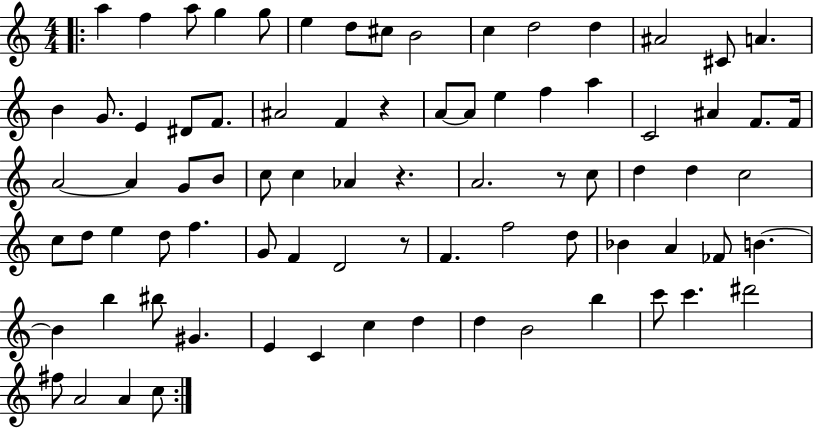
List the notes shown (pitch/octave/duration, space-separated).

A5/q F5/q A5/e G5/q G5/e E5/q D5/e C#5/e B4/h C5/q D5/h D5/q A#4/h C#4/e A4/q. B4/q G4/e. E4/q D#4/e F4/e. A#4/h F4/q R/q A4/e A4/e E5/q F5/q A5/q C4/h A#4/q F4/e. F4/s A4/h A4/q G4/e B4/e C5/e C5/q Ab4/q R/q. A4/h. R/e C5/e D5/q D5/q C5/h C5/e D5/e E5/q D5/e F5/q. G4/e F4/q D4/h R/e F4/q. F5/h D5/e Bb4/q A4/q Fb4/e B4/q. B4/q B5/q B#5/e G#4/q. E4/q C4/q C5/q D5/q D5/q B4/h B5/q C6/e C6/q. D#6/h F#5/e A4/h A4/q C5/e